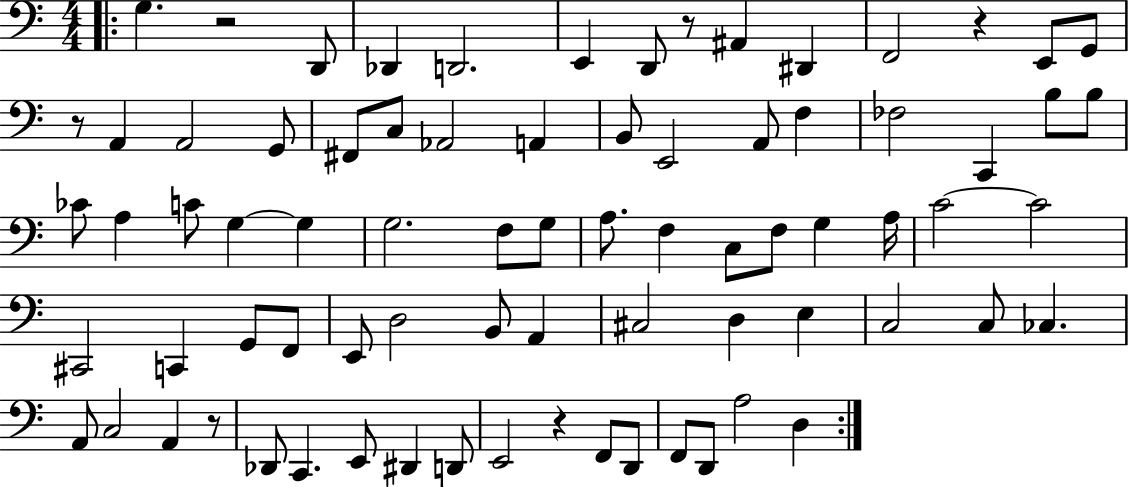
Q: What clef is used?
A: bass